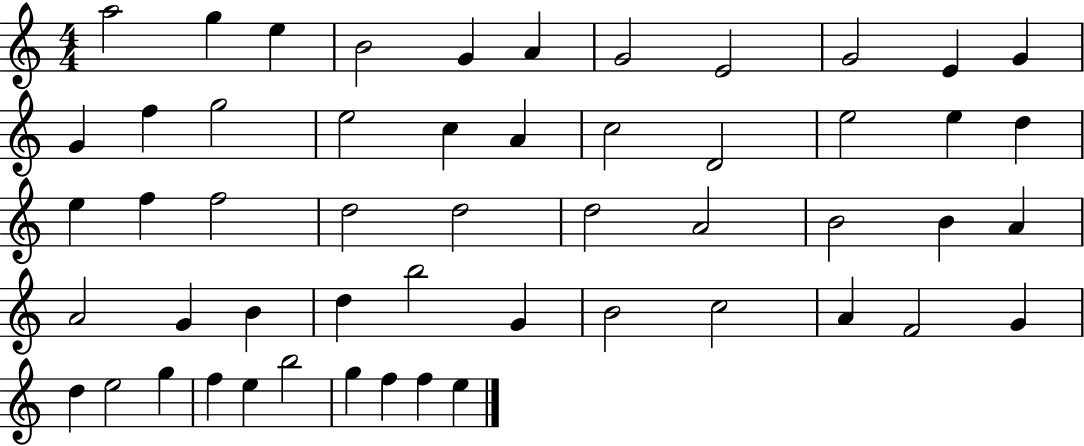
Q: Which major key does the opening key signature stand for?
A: C major